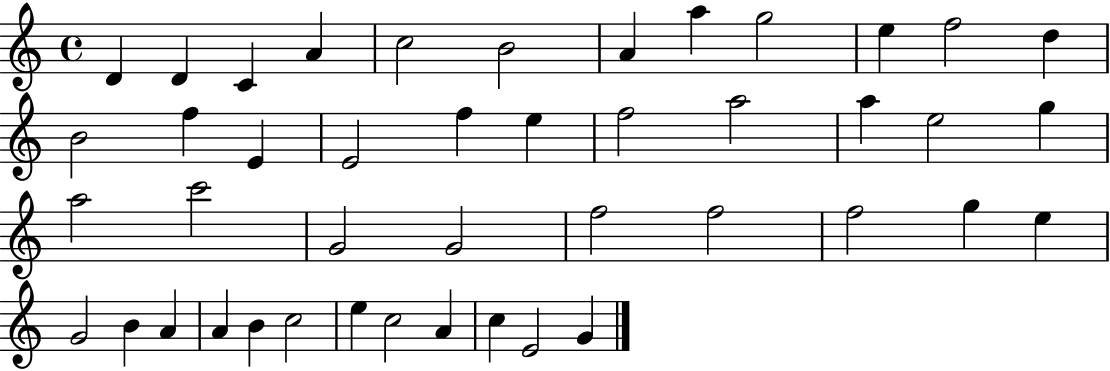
{
  \clef treble
  \time 4/4
  \defaultTimeSignature
  \key c \major
  d'4 d'4 c'4 a'4 | c''2 b'2 | a'4 a''4 g''2 | e''4 f''2 d''4 | \break b'2 f''4 e'4 | e'2 f''4 e''4 | f''2 a''2 | a''4 e''2 g''4 | \break a''2 c'''2 | g'2 g'2 | f''2 f''2 | f''2 g''4 e''4 | \break g'2 b'4 a'4 | a'4 b'4 c''2 | e''4 c''2 a'4 | c''4 e'2 g'4 | \break \bar "|."
}